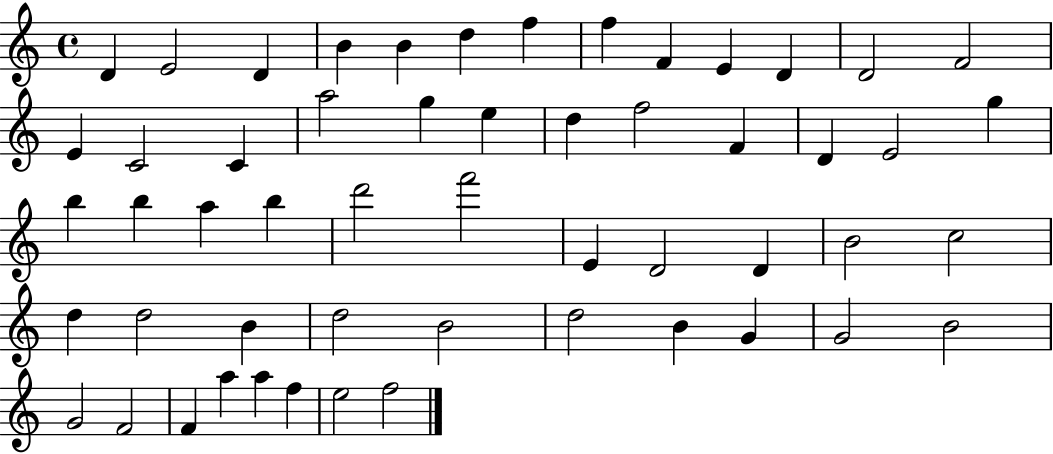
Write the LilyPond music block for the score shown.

{
  \clef treble
  \time 4/4
  \defaultTimeSignature
  \key c \major
  d'4 e'2 d'4 | b'4 b'4 d''4 f''4 | f''4 f'4 e'4 d'4 | d'2 f'2 | \break e'4 c'2 c'4 | a''2 g''4 e''4 | d''4 f''2 f'4 | d'4 e'2 g''4 | \break b''4 b''4 a''4 b''4 | d'''2 f'''2 | e'4 d'2 d'4 | b'2 c''2 | \break d''4 d''2 b'4 | d''2 b'2 | d''2 b'4 g'4 | g'2 b'2 | \break g'2 f'2 | f'4 a''4 a''4 f''4 | e''2 f''2 | \bar "|."
}